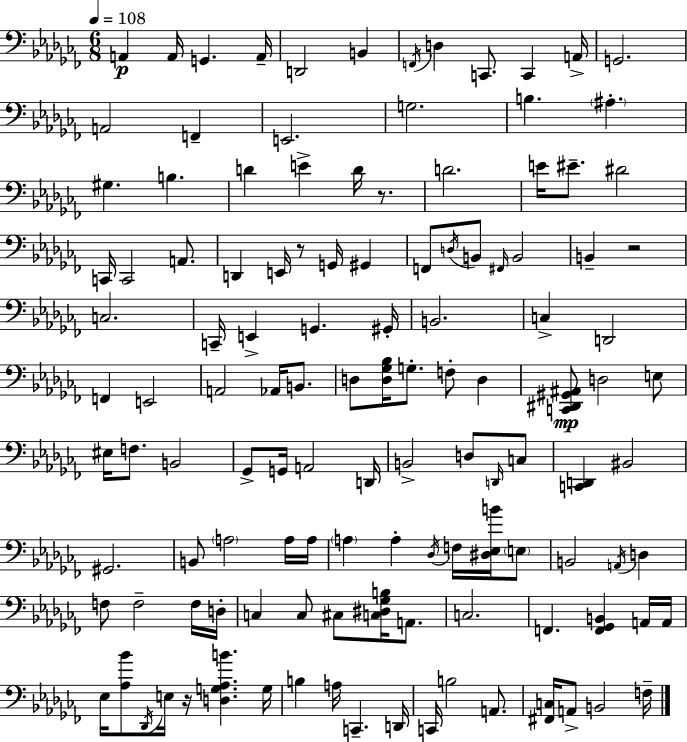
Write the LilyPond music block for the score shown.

{
  \clef bass
  \numericTimeSignature
  \time 6/8
  \key aes \minor
  \tempo 4 = 108
  a,4\p a,16 g,4. a,16-- | d,2 b,4 | \acciaccatura { f,16 } d4 c,8. c,4 a,16-> | g,2. | \break a,2 f,4-- | e,2. | g2. | b4. \parenthesize ais4.-. | \break gis4. b4. | d'4 e'4-> d'16 r8. | d'2. | e'16 eis'8.-- dis'2 | \break c,16 c,2 a,8. | d,4 e,16 r8 g,16 gis,4 | f,8 \acciaccatura { d16 } b,8 \grace { fis,16 } b,2 | b,4-- r2 | \break c2. | c,16-- e,4-> g,4. gis,16-. | b,2. | c4-> d,2 | \break f,4 e,2 | a,2 aes,16 b,8. | d8 <d ges bes>16 g8.-. f8-. d4 | <c, dis, gis, ais,>8\mp d2 e8 | \break eis16 f8. b,2 | ges,8-> g,16 a,2 d,16 | b,2-> d8 \grace { d,16 } c8 | <c, d,>4 bis,2 | \break gis,2. | b,8 \parenthesize a2 a16 a16 | \parenthesize a4 a4-. \acciaccatura { des16 } f16 <dis ees b'>16 \parenthesize e8 | b,2 \acciaccatura { a,16 } d4 | \break f8 f2-- f16 d16-. | c4 c8 cis8 <c dis ges b>16 a,8. | c2. | f,4. <f, ges, b,>4 a,16 a,16 | \break ees16 <aes bes'>8 \acciaccatura { des,16 } e16 r16 <d g aes b'>4. g16 | b4 a16 c,4.-- d,16 | c,16 b2 a,8. | <fis, c>16 a,8-> b,2 f16-- | \break \bar "|."
}